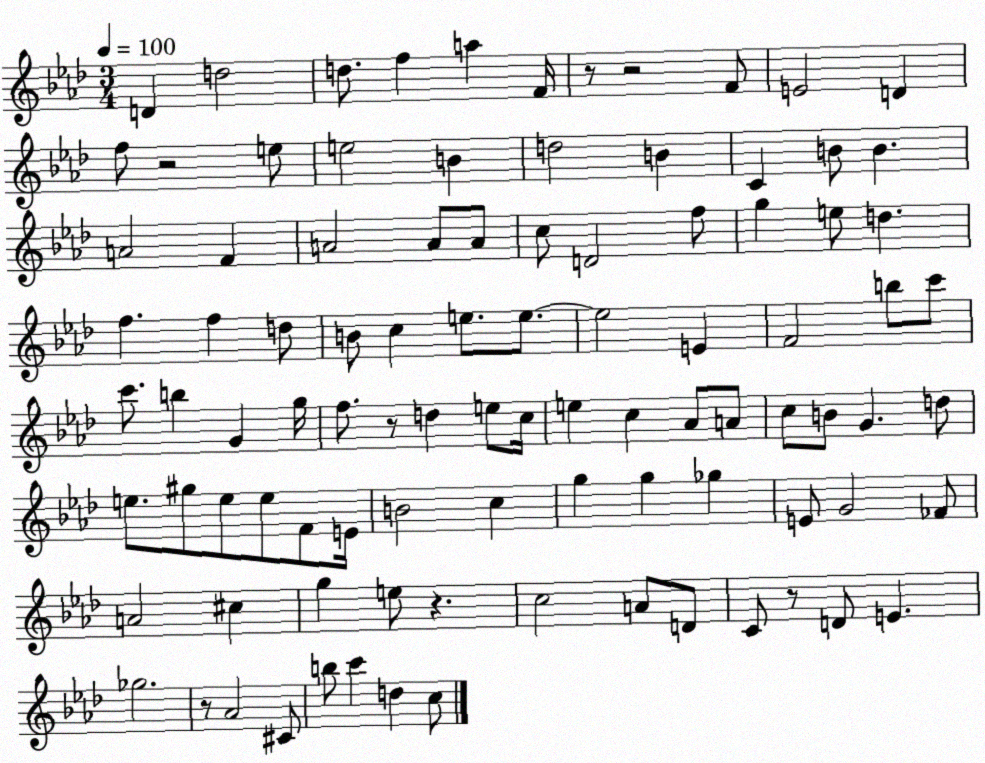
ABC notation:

X:1
T:
M:3/4
L:1/8
Q:1/4=100
K:Ab
=D2 =d4 | =d3/2 f2 =a2 F/2 | z z4 F | =E4 =D2 |
f z4 =e | =e4 =B2 | =d4 =B2 | C2 =B =B3 |
=A4 F2 | =A4 =A =A | c =D4 f | g2 =e =d3 |
f3 f2 =d | =B c2 =e3/2 =e3/2- | =e4 =E2 | F4 =b c' |
c'3/2 =b2 G2 g/2 | f3/2 z =d2 =e c/2 | =e2 c2 A =A | c =B G3 =d |
=e3/2 ^g =e =e F =E/2 | =B4 c2 | g2 g2 _g2 | =E G4 _F |
=A4 ^c2 | g2 =e z3 | c4 =A =D | C z =D =E3 |
_g6 | z A4 ^C | =b c'2 =d2 c |]